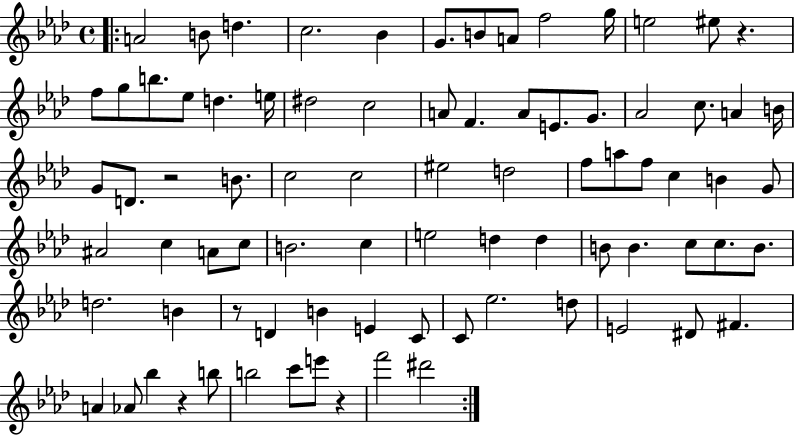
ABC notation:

X:1
T:
M:C
L:1/8
K:Ab
|: =A4 =B =d3 | c6 B2 | G3/2 =B =A f4 g/2 | =e4 ^e z3 |
f g =b3/2 e =d3 =e/2 | ^d4 c4 | =A F3 =A =E3/2 G3/2 | A4 c3/2 =A2 =B/2 |
G =D3/2 z4 =B3/2 | c4 c4 | ^e4 =d4 | f =a f c2 =B2 G |
^A4 c2 =A c | =B6 c2 | =e4 =d2 =d2 | =B =B3 c c3/2 =B3/2 |
=d6 =B2 | z =D2 =B2 =E2 C | C e6 =d | =E4 ^D ^F3 |
=A2 _A b2 z2 =b | =b4 c' =e' z2 | f'4 ^d'4 :|